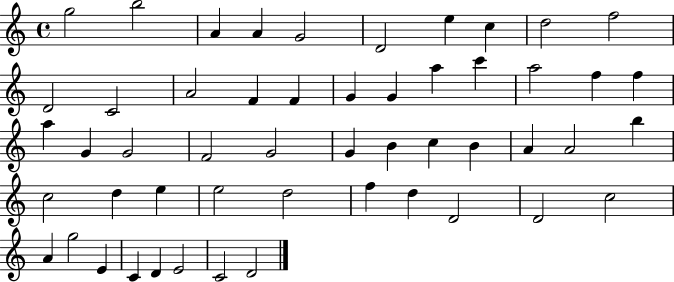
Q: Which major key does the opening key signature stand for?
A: C major